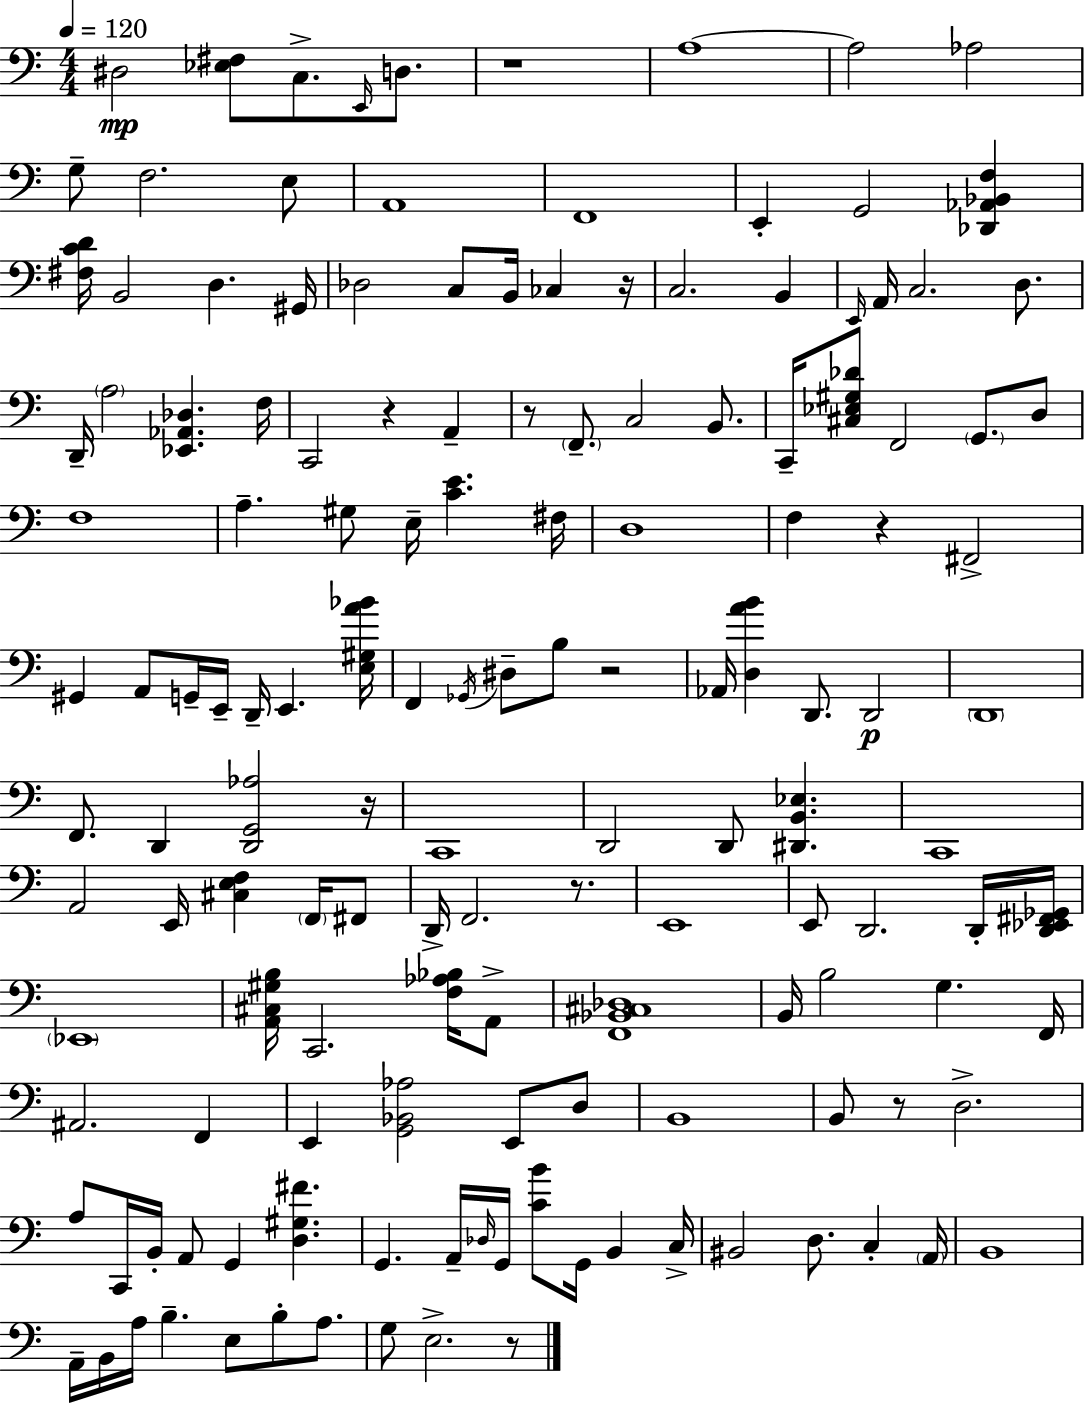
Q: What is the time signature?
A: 4/4